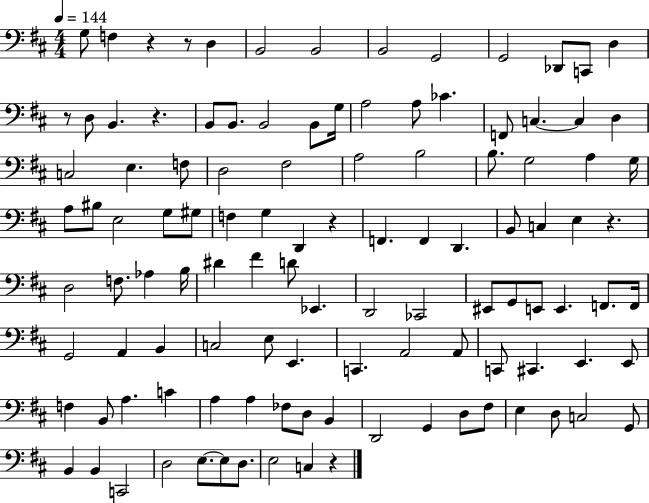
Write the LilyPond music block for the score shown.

{
  \clef bass
  \numericTimeSignature
  \time 4/4
  \key d \major
  \tempo 4 = 144
  g8 f4 r4 r8 d4 | b,2 b,2 | b,2 g,2 | g,2 des,8 c,8 d4 | \break r8 d8 b,4. r4. | b,8 b,8. b,2 b,8 g16 | a2 a8 ces'4. | f,8 c4.~ c4 d4 | \break c2 e4. f8 | d2 fis2 | a2 b2 | b8. g2 a4 g16 | \break a8 bis8 e2 g8 gis8 | f4 g4 d,4 r4 | f,4. f,4 d,4. | b,8 c4 e4 r4. | \break d2 f8. aes4 b16 | dis'4 fis'4 d'8 ees,4. | d,2 ces,2 | eis,8 g,8 e,8 e,4. f,8. f,16 | \break g,2 a,4 b,4 | c2 e8 e,4. | c,4. a,2 a,8 | c,8 cis,4. e,4. e,8 | \break f4 b,8 a4. c'4 | a4 a4 fes8 d8 b,4 | d,2 g,4 d8 fis8 | e4 d8 c2 g,8 | \break b,4 b,4 c,2 | d2 e8.~ e8 d8. | e2 c4 r4 | \bar "|."
}